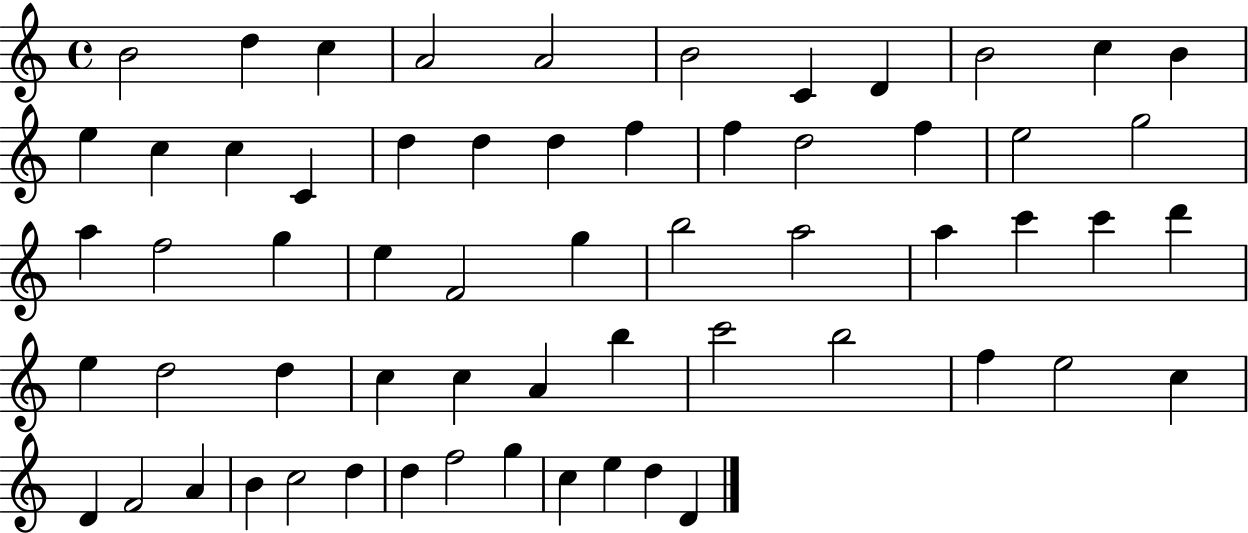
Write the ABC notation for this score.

X:1
T:
M:C
L:1/8
K:C
B4 d2 c2 | A4 A4 | B4 C2 D2 | B4 c2 B2 |
e2 c2 c2 C2 | d2 d2 d2 f2 | f2 d4 f2 | e4 g4 |
a2 f4 g2 | e2 F4 g2 | b4 a4 | a2 c'2 c'2 d'2 |
e2 d4 d2 | c2 c2 A2 b2 | c'4 b4 | f2 e4 c2 |
D2 F4 A2 | B2 c4 d2 | d2 f4 g2 | c2 e2 d2 D2 |]